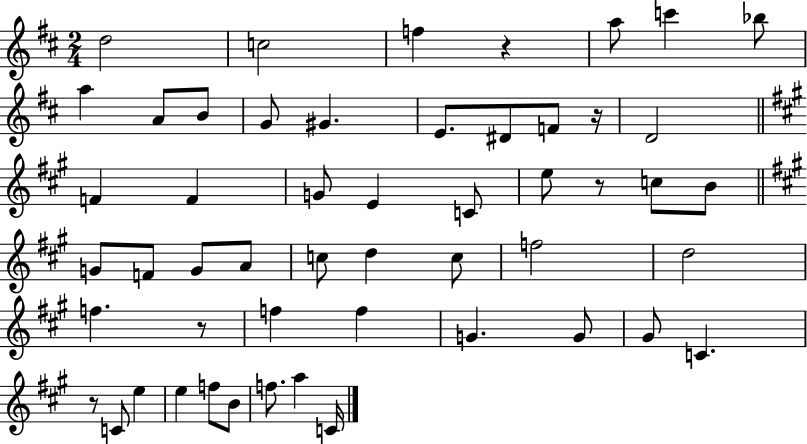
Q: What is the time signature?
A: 2/4